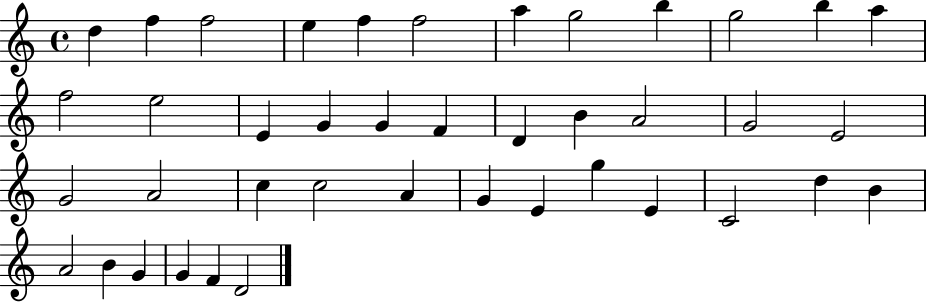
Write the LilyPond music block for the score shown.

{
  \clef treble
  \time 4/4
  \defaultTimeSignature
  \key c \major
  d''4 f''4 f''2 | e''4 f''4 f''2 | a''4 g''2 b''4 | g''2 b''4 a''4 | \break f''2 e''2 | e'4 g'4 g'4 f'4 | d'4 b'4 a'2 | g'2 e'2 | \break g'2 a'2 | c''4 c''2 a'4 | g'4 e'4 g''4 e'4 | c'2 d''4 b'4 | \break a'2 b'4 g'4 | g'4 f'4 d'2 | \bar "|."
}